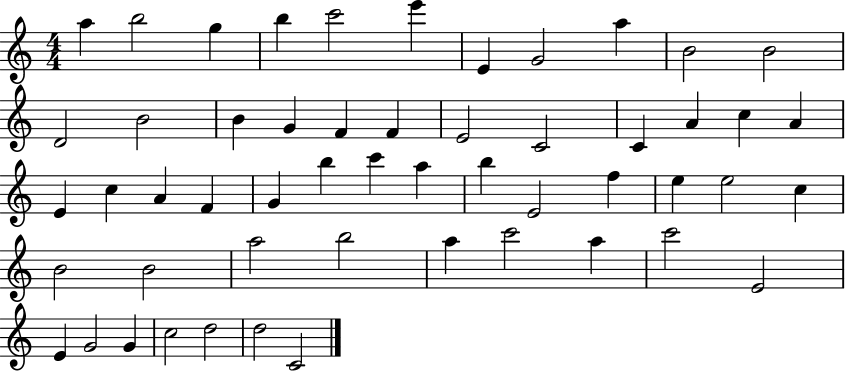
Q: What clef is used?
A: treble